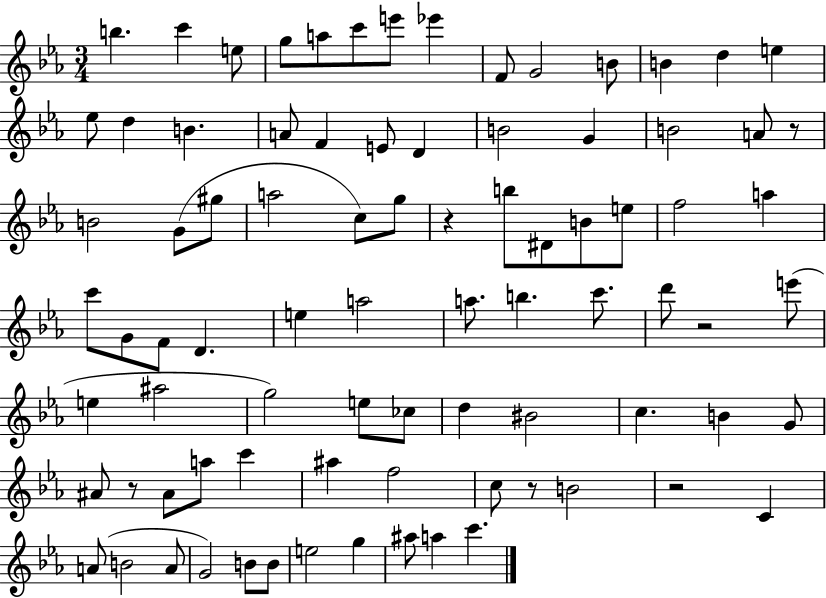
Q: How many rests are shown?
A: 6